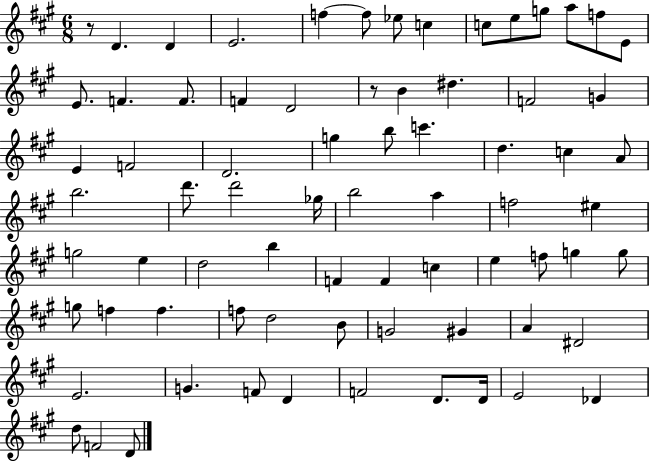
{
  \clef treble
  \numericTimeSignature
  \time 6/8
  \key a \major
  r8 d'4. d'4 | e'2. | f''4~ f''8 ees''8 c''4 | c''8 e''8 g''8 a''8 f''8 e'8 | \break e'8. f'4. f'8. | f'4 d'2 | r8 b'4 dis''4. | f'2 g'4 | \break e'4 f'2 | d'2. | g''4 b''8 c'''4. | d''4. c''4 a'8 | \break b''2. | d'''8. d'''2 ges''16 | b''2 a''4 | f''2 eis''4 | \break g''2 e''4 | d''2 b''4 | f'4 f'4 c''4 | e''4 f''8 g''4 g''8 | \break g''8 f''4 f''4. | f''8 d''2 b'8 | g'2 gis'4 | a'4 dis'2 | \break e'2. | g'4. f'8 d'4 | f'2 d'8. d'16 | e'2 des'4 | \break d''8 f'2 d'8 | \bar "|."
}